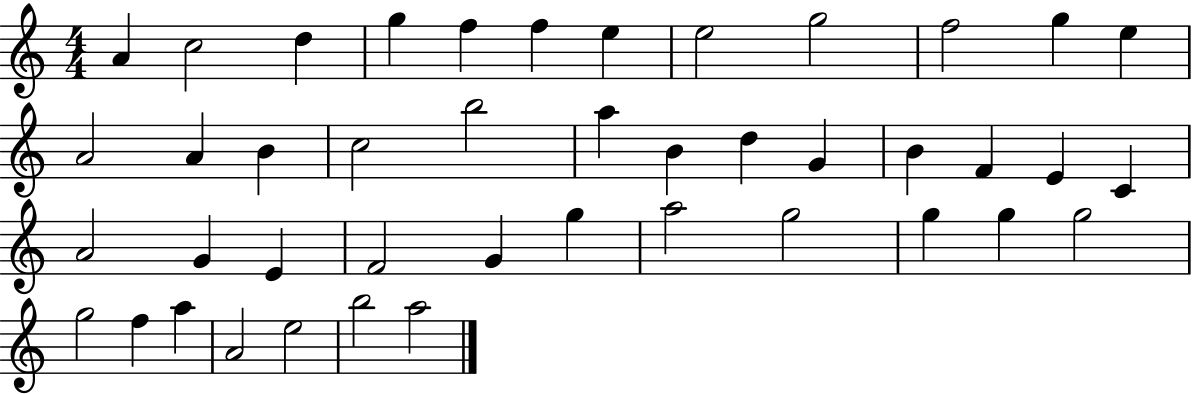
A4/q C5/h D5/q G5/q F5/q F5/q E5/q E5/h G5/h F5/h G5/q E5/q A4/h A4/q B4/q C5/h B5/h A5/q B4/q D5/q G4/q B4/q F4/q E4/q C4/q A4/h G4/q E4/q F4/h G4/q G5/q A5/h G5/h G5/q G5/q G5/h G5/h F5/q A5/q A4/h E5/h B5/h A5/h